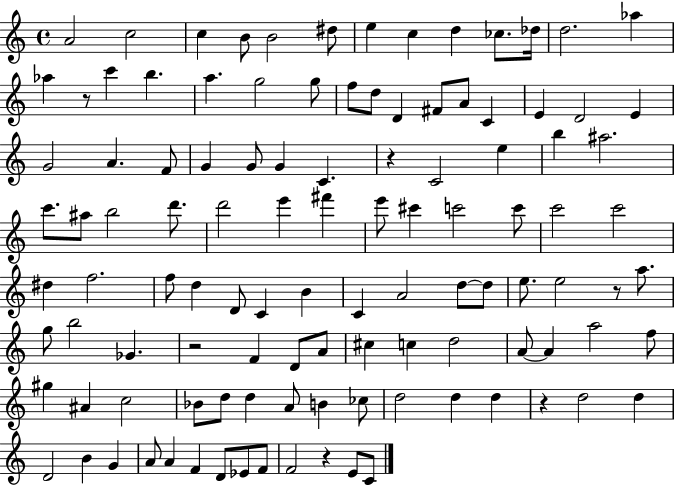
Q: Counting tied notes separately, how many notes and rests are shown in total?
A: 111